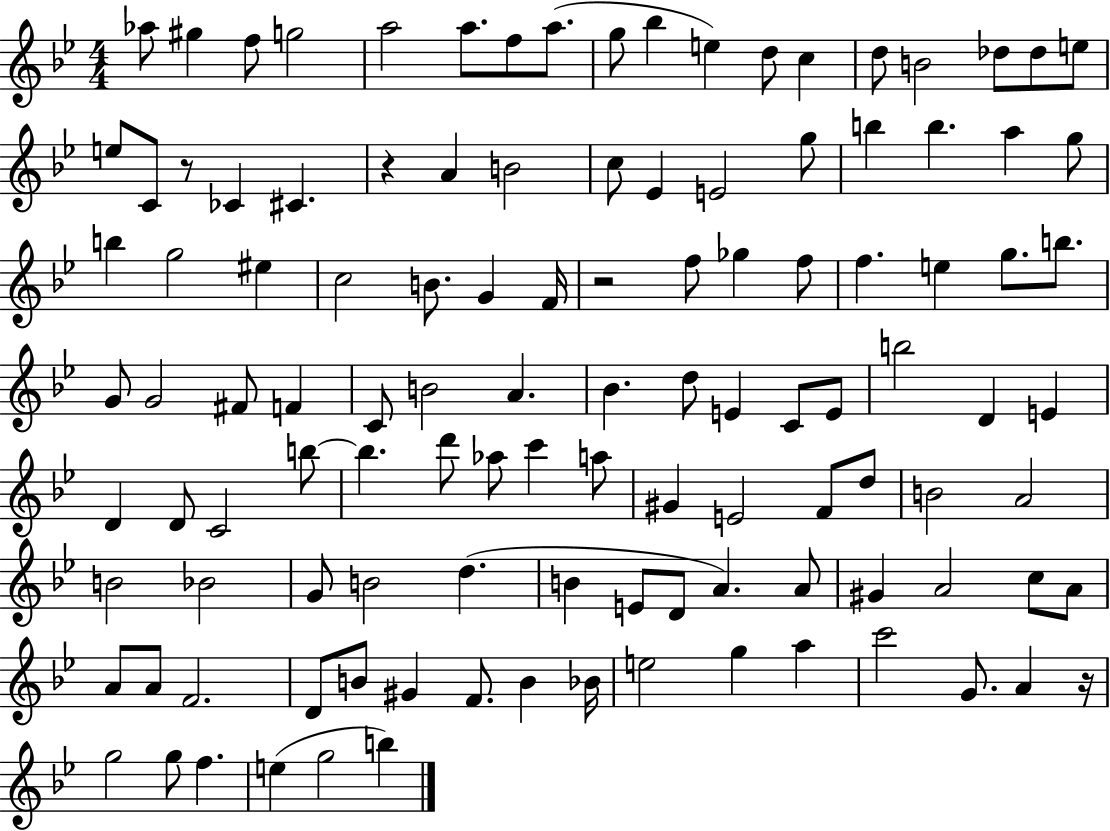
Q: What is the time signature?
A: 4/4